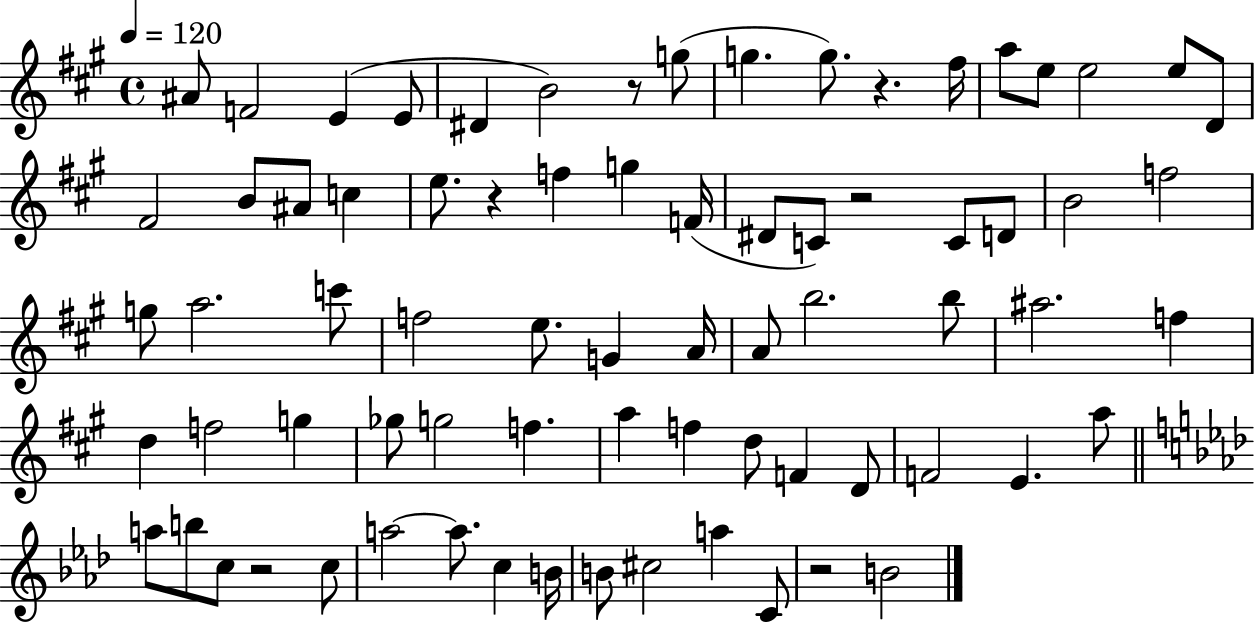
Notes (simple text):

A#4/e F4/h E4/q E4/e D#4/q B4/h R/e G5/e G5/q. G5/e. R/q. F#5/s A5/e E5/e E5/h E5/e D4/e F#4/h B4/e A#4/e C5/q E5/e. R/q F5/q G5/q F4/s D#4/e C4/e R/h C4/e D4/e B4/h F5/h G5/e A5/h. C6/e F5/h E5/e. G4/q A4/s A4/e B5/h. B5/e A#5/h. F5/q D5/q F5/h G5/q Gb5/e G5/h F5/q. A5/q F5/q D5/e F4/q D4/e F4/h E4/q. A5/e A5/e B5/e C5/e R/h C5/e A5/h A5/e. C5/q B4/s B4/e C#5/h A5/q C4/e R/h B4/h